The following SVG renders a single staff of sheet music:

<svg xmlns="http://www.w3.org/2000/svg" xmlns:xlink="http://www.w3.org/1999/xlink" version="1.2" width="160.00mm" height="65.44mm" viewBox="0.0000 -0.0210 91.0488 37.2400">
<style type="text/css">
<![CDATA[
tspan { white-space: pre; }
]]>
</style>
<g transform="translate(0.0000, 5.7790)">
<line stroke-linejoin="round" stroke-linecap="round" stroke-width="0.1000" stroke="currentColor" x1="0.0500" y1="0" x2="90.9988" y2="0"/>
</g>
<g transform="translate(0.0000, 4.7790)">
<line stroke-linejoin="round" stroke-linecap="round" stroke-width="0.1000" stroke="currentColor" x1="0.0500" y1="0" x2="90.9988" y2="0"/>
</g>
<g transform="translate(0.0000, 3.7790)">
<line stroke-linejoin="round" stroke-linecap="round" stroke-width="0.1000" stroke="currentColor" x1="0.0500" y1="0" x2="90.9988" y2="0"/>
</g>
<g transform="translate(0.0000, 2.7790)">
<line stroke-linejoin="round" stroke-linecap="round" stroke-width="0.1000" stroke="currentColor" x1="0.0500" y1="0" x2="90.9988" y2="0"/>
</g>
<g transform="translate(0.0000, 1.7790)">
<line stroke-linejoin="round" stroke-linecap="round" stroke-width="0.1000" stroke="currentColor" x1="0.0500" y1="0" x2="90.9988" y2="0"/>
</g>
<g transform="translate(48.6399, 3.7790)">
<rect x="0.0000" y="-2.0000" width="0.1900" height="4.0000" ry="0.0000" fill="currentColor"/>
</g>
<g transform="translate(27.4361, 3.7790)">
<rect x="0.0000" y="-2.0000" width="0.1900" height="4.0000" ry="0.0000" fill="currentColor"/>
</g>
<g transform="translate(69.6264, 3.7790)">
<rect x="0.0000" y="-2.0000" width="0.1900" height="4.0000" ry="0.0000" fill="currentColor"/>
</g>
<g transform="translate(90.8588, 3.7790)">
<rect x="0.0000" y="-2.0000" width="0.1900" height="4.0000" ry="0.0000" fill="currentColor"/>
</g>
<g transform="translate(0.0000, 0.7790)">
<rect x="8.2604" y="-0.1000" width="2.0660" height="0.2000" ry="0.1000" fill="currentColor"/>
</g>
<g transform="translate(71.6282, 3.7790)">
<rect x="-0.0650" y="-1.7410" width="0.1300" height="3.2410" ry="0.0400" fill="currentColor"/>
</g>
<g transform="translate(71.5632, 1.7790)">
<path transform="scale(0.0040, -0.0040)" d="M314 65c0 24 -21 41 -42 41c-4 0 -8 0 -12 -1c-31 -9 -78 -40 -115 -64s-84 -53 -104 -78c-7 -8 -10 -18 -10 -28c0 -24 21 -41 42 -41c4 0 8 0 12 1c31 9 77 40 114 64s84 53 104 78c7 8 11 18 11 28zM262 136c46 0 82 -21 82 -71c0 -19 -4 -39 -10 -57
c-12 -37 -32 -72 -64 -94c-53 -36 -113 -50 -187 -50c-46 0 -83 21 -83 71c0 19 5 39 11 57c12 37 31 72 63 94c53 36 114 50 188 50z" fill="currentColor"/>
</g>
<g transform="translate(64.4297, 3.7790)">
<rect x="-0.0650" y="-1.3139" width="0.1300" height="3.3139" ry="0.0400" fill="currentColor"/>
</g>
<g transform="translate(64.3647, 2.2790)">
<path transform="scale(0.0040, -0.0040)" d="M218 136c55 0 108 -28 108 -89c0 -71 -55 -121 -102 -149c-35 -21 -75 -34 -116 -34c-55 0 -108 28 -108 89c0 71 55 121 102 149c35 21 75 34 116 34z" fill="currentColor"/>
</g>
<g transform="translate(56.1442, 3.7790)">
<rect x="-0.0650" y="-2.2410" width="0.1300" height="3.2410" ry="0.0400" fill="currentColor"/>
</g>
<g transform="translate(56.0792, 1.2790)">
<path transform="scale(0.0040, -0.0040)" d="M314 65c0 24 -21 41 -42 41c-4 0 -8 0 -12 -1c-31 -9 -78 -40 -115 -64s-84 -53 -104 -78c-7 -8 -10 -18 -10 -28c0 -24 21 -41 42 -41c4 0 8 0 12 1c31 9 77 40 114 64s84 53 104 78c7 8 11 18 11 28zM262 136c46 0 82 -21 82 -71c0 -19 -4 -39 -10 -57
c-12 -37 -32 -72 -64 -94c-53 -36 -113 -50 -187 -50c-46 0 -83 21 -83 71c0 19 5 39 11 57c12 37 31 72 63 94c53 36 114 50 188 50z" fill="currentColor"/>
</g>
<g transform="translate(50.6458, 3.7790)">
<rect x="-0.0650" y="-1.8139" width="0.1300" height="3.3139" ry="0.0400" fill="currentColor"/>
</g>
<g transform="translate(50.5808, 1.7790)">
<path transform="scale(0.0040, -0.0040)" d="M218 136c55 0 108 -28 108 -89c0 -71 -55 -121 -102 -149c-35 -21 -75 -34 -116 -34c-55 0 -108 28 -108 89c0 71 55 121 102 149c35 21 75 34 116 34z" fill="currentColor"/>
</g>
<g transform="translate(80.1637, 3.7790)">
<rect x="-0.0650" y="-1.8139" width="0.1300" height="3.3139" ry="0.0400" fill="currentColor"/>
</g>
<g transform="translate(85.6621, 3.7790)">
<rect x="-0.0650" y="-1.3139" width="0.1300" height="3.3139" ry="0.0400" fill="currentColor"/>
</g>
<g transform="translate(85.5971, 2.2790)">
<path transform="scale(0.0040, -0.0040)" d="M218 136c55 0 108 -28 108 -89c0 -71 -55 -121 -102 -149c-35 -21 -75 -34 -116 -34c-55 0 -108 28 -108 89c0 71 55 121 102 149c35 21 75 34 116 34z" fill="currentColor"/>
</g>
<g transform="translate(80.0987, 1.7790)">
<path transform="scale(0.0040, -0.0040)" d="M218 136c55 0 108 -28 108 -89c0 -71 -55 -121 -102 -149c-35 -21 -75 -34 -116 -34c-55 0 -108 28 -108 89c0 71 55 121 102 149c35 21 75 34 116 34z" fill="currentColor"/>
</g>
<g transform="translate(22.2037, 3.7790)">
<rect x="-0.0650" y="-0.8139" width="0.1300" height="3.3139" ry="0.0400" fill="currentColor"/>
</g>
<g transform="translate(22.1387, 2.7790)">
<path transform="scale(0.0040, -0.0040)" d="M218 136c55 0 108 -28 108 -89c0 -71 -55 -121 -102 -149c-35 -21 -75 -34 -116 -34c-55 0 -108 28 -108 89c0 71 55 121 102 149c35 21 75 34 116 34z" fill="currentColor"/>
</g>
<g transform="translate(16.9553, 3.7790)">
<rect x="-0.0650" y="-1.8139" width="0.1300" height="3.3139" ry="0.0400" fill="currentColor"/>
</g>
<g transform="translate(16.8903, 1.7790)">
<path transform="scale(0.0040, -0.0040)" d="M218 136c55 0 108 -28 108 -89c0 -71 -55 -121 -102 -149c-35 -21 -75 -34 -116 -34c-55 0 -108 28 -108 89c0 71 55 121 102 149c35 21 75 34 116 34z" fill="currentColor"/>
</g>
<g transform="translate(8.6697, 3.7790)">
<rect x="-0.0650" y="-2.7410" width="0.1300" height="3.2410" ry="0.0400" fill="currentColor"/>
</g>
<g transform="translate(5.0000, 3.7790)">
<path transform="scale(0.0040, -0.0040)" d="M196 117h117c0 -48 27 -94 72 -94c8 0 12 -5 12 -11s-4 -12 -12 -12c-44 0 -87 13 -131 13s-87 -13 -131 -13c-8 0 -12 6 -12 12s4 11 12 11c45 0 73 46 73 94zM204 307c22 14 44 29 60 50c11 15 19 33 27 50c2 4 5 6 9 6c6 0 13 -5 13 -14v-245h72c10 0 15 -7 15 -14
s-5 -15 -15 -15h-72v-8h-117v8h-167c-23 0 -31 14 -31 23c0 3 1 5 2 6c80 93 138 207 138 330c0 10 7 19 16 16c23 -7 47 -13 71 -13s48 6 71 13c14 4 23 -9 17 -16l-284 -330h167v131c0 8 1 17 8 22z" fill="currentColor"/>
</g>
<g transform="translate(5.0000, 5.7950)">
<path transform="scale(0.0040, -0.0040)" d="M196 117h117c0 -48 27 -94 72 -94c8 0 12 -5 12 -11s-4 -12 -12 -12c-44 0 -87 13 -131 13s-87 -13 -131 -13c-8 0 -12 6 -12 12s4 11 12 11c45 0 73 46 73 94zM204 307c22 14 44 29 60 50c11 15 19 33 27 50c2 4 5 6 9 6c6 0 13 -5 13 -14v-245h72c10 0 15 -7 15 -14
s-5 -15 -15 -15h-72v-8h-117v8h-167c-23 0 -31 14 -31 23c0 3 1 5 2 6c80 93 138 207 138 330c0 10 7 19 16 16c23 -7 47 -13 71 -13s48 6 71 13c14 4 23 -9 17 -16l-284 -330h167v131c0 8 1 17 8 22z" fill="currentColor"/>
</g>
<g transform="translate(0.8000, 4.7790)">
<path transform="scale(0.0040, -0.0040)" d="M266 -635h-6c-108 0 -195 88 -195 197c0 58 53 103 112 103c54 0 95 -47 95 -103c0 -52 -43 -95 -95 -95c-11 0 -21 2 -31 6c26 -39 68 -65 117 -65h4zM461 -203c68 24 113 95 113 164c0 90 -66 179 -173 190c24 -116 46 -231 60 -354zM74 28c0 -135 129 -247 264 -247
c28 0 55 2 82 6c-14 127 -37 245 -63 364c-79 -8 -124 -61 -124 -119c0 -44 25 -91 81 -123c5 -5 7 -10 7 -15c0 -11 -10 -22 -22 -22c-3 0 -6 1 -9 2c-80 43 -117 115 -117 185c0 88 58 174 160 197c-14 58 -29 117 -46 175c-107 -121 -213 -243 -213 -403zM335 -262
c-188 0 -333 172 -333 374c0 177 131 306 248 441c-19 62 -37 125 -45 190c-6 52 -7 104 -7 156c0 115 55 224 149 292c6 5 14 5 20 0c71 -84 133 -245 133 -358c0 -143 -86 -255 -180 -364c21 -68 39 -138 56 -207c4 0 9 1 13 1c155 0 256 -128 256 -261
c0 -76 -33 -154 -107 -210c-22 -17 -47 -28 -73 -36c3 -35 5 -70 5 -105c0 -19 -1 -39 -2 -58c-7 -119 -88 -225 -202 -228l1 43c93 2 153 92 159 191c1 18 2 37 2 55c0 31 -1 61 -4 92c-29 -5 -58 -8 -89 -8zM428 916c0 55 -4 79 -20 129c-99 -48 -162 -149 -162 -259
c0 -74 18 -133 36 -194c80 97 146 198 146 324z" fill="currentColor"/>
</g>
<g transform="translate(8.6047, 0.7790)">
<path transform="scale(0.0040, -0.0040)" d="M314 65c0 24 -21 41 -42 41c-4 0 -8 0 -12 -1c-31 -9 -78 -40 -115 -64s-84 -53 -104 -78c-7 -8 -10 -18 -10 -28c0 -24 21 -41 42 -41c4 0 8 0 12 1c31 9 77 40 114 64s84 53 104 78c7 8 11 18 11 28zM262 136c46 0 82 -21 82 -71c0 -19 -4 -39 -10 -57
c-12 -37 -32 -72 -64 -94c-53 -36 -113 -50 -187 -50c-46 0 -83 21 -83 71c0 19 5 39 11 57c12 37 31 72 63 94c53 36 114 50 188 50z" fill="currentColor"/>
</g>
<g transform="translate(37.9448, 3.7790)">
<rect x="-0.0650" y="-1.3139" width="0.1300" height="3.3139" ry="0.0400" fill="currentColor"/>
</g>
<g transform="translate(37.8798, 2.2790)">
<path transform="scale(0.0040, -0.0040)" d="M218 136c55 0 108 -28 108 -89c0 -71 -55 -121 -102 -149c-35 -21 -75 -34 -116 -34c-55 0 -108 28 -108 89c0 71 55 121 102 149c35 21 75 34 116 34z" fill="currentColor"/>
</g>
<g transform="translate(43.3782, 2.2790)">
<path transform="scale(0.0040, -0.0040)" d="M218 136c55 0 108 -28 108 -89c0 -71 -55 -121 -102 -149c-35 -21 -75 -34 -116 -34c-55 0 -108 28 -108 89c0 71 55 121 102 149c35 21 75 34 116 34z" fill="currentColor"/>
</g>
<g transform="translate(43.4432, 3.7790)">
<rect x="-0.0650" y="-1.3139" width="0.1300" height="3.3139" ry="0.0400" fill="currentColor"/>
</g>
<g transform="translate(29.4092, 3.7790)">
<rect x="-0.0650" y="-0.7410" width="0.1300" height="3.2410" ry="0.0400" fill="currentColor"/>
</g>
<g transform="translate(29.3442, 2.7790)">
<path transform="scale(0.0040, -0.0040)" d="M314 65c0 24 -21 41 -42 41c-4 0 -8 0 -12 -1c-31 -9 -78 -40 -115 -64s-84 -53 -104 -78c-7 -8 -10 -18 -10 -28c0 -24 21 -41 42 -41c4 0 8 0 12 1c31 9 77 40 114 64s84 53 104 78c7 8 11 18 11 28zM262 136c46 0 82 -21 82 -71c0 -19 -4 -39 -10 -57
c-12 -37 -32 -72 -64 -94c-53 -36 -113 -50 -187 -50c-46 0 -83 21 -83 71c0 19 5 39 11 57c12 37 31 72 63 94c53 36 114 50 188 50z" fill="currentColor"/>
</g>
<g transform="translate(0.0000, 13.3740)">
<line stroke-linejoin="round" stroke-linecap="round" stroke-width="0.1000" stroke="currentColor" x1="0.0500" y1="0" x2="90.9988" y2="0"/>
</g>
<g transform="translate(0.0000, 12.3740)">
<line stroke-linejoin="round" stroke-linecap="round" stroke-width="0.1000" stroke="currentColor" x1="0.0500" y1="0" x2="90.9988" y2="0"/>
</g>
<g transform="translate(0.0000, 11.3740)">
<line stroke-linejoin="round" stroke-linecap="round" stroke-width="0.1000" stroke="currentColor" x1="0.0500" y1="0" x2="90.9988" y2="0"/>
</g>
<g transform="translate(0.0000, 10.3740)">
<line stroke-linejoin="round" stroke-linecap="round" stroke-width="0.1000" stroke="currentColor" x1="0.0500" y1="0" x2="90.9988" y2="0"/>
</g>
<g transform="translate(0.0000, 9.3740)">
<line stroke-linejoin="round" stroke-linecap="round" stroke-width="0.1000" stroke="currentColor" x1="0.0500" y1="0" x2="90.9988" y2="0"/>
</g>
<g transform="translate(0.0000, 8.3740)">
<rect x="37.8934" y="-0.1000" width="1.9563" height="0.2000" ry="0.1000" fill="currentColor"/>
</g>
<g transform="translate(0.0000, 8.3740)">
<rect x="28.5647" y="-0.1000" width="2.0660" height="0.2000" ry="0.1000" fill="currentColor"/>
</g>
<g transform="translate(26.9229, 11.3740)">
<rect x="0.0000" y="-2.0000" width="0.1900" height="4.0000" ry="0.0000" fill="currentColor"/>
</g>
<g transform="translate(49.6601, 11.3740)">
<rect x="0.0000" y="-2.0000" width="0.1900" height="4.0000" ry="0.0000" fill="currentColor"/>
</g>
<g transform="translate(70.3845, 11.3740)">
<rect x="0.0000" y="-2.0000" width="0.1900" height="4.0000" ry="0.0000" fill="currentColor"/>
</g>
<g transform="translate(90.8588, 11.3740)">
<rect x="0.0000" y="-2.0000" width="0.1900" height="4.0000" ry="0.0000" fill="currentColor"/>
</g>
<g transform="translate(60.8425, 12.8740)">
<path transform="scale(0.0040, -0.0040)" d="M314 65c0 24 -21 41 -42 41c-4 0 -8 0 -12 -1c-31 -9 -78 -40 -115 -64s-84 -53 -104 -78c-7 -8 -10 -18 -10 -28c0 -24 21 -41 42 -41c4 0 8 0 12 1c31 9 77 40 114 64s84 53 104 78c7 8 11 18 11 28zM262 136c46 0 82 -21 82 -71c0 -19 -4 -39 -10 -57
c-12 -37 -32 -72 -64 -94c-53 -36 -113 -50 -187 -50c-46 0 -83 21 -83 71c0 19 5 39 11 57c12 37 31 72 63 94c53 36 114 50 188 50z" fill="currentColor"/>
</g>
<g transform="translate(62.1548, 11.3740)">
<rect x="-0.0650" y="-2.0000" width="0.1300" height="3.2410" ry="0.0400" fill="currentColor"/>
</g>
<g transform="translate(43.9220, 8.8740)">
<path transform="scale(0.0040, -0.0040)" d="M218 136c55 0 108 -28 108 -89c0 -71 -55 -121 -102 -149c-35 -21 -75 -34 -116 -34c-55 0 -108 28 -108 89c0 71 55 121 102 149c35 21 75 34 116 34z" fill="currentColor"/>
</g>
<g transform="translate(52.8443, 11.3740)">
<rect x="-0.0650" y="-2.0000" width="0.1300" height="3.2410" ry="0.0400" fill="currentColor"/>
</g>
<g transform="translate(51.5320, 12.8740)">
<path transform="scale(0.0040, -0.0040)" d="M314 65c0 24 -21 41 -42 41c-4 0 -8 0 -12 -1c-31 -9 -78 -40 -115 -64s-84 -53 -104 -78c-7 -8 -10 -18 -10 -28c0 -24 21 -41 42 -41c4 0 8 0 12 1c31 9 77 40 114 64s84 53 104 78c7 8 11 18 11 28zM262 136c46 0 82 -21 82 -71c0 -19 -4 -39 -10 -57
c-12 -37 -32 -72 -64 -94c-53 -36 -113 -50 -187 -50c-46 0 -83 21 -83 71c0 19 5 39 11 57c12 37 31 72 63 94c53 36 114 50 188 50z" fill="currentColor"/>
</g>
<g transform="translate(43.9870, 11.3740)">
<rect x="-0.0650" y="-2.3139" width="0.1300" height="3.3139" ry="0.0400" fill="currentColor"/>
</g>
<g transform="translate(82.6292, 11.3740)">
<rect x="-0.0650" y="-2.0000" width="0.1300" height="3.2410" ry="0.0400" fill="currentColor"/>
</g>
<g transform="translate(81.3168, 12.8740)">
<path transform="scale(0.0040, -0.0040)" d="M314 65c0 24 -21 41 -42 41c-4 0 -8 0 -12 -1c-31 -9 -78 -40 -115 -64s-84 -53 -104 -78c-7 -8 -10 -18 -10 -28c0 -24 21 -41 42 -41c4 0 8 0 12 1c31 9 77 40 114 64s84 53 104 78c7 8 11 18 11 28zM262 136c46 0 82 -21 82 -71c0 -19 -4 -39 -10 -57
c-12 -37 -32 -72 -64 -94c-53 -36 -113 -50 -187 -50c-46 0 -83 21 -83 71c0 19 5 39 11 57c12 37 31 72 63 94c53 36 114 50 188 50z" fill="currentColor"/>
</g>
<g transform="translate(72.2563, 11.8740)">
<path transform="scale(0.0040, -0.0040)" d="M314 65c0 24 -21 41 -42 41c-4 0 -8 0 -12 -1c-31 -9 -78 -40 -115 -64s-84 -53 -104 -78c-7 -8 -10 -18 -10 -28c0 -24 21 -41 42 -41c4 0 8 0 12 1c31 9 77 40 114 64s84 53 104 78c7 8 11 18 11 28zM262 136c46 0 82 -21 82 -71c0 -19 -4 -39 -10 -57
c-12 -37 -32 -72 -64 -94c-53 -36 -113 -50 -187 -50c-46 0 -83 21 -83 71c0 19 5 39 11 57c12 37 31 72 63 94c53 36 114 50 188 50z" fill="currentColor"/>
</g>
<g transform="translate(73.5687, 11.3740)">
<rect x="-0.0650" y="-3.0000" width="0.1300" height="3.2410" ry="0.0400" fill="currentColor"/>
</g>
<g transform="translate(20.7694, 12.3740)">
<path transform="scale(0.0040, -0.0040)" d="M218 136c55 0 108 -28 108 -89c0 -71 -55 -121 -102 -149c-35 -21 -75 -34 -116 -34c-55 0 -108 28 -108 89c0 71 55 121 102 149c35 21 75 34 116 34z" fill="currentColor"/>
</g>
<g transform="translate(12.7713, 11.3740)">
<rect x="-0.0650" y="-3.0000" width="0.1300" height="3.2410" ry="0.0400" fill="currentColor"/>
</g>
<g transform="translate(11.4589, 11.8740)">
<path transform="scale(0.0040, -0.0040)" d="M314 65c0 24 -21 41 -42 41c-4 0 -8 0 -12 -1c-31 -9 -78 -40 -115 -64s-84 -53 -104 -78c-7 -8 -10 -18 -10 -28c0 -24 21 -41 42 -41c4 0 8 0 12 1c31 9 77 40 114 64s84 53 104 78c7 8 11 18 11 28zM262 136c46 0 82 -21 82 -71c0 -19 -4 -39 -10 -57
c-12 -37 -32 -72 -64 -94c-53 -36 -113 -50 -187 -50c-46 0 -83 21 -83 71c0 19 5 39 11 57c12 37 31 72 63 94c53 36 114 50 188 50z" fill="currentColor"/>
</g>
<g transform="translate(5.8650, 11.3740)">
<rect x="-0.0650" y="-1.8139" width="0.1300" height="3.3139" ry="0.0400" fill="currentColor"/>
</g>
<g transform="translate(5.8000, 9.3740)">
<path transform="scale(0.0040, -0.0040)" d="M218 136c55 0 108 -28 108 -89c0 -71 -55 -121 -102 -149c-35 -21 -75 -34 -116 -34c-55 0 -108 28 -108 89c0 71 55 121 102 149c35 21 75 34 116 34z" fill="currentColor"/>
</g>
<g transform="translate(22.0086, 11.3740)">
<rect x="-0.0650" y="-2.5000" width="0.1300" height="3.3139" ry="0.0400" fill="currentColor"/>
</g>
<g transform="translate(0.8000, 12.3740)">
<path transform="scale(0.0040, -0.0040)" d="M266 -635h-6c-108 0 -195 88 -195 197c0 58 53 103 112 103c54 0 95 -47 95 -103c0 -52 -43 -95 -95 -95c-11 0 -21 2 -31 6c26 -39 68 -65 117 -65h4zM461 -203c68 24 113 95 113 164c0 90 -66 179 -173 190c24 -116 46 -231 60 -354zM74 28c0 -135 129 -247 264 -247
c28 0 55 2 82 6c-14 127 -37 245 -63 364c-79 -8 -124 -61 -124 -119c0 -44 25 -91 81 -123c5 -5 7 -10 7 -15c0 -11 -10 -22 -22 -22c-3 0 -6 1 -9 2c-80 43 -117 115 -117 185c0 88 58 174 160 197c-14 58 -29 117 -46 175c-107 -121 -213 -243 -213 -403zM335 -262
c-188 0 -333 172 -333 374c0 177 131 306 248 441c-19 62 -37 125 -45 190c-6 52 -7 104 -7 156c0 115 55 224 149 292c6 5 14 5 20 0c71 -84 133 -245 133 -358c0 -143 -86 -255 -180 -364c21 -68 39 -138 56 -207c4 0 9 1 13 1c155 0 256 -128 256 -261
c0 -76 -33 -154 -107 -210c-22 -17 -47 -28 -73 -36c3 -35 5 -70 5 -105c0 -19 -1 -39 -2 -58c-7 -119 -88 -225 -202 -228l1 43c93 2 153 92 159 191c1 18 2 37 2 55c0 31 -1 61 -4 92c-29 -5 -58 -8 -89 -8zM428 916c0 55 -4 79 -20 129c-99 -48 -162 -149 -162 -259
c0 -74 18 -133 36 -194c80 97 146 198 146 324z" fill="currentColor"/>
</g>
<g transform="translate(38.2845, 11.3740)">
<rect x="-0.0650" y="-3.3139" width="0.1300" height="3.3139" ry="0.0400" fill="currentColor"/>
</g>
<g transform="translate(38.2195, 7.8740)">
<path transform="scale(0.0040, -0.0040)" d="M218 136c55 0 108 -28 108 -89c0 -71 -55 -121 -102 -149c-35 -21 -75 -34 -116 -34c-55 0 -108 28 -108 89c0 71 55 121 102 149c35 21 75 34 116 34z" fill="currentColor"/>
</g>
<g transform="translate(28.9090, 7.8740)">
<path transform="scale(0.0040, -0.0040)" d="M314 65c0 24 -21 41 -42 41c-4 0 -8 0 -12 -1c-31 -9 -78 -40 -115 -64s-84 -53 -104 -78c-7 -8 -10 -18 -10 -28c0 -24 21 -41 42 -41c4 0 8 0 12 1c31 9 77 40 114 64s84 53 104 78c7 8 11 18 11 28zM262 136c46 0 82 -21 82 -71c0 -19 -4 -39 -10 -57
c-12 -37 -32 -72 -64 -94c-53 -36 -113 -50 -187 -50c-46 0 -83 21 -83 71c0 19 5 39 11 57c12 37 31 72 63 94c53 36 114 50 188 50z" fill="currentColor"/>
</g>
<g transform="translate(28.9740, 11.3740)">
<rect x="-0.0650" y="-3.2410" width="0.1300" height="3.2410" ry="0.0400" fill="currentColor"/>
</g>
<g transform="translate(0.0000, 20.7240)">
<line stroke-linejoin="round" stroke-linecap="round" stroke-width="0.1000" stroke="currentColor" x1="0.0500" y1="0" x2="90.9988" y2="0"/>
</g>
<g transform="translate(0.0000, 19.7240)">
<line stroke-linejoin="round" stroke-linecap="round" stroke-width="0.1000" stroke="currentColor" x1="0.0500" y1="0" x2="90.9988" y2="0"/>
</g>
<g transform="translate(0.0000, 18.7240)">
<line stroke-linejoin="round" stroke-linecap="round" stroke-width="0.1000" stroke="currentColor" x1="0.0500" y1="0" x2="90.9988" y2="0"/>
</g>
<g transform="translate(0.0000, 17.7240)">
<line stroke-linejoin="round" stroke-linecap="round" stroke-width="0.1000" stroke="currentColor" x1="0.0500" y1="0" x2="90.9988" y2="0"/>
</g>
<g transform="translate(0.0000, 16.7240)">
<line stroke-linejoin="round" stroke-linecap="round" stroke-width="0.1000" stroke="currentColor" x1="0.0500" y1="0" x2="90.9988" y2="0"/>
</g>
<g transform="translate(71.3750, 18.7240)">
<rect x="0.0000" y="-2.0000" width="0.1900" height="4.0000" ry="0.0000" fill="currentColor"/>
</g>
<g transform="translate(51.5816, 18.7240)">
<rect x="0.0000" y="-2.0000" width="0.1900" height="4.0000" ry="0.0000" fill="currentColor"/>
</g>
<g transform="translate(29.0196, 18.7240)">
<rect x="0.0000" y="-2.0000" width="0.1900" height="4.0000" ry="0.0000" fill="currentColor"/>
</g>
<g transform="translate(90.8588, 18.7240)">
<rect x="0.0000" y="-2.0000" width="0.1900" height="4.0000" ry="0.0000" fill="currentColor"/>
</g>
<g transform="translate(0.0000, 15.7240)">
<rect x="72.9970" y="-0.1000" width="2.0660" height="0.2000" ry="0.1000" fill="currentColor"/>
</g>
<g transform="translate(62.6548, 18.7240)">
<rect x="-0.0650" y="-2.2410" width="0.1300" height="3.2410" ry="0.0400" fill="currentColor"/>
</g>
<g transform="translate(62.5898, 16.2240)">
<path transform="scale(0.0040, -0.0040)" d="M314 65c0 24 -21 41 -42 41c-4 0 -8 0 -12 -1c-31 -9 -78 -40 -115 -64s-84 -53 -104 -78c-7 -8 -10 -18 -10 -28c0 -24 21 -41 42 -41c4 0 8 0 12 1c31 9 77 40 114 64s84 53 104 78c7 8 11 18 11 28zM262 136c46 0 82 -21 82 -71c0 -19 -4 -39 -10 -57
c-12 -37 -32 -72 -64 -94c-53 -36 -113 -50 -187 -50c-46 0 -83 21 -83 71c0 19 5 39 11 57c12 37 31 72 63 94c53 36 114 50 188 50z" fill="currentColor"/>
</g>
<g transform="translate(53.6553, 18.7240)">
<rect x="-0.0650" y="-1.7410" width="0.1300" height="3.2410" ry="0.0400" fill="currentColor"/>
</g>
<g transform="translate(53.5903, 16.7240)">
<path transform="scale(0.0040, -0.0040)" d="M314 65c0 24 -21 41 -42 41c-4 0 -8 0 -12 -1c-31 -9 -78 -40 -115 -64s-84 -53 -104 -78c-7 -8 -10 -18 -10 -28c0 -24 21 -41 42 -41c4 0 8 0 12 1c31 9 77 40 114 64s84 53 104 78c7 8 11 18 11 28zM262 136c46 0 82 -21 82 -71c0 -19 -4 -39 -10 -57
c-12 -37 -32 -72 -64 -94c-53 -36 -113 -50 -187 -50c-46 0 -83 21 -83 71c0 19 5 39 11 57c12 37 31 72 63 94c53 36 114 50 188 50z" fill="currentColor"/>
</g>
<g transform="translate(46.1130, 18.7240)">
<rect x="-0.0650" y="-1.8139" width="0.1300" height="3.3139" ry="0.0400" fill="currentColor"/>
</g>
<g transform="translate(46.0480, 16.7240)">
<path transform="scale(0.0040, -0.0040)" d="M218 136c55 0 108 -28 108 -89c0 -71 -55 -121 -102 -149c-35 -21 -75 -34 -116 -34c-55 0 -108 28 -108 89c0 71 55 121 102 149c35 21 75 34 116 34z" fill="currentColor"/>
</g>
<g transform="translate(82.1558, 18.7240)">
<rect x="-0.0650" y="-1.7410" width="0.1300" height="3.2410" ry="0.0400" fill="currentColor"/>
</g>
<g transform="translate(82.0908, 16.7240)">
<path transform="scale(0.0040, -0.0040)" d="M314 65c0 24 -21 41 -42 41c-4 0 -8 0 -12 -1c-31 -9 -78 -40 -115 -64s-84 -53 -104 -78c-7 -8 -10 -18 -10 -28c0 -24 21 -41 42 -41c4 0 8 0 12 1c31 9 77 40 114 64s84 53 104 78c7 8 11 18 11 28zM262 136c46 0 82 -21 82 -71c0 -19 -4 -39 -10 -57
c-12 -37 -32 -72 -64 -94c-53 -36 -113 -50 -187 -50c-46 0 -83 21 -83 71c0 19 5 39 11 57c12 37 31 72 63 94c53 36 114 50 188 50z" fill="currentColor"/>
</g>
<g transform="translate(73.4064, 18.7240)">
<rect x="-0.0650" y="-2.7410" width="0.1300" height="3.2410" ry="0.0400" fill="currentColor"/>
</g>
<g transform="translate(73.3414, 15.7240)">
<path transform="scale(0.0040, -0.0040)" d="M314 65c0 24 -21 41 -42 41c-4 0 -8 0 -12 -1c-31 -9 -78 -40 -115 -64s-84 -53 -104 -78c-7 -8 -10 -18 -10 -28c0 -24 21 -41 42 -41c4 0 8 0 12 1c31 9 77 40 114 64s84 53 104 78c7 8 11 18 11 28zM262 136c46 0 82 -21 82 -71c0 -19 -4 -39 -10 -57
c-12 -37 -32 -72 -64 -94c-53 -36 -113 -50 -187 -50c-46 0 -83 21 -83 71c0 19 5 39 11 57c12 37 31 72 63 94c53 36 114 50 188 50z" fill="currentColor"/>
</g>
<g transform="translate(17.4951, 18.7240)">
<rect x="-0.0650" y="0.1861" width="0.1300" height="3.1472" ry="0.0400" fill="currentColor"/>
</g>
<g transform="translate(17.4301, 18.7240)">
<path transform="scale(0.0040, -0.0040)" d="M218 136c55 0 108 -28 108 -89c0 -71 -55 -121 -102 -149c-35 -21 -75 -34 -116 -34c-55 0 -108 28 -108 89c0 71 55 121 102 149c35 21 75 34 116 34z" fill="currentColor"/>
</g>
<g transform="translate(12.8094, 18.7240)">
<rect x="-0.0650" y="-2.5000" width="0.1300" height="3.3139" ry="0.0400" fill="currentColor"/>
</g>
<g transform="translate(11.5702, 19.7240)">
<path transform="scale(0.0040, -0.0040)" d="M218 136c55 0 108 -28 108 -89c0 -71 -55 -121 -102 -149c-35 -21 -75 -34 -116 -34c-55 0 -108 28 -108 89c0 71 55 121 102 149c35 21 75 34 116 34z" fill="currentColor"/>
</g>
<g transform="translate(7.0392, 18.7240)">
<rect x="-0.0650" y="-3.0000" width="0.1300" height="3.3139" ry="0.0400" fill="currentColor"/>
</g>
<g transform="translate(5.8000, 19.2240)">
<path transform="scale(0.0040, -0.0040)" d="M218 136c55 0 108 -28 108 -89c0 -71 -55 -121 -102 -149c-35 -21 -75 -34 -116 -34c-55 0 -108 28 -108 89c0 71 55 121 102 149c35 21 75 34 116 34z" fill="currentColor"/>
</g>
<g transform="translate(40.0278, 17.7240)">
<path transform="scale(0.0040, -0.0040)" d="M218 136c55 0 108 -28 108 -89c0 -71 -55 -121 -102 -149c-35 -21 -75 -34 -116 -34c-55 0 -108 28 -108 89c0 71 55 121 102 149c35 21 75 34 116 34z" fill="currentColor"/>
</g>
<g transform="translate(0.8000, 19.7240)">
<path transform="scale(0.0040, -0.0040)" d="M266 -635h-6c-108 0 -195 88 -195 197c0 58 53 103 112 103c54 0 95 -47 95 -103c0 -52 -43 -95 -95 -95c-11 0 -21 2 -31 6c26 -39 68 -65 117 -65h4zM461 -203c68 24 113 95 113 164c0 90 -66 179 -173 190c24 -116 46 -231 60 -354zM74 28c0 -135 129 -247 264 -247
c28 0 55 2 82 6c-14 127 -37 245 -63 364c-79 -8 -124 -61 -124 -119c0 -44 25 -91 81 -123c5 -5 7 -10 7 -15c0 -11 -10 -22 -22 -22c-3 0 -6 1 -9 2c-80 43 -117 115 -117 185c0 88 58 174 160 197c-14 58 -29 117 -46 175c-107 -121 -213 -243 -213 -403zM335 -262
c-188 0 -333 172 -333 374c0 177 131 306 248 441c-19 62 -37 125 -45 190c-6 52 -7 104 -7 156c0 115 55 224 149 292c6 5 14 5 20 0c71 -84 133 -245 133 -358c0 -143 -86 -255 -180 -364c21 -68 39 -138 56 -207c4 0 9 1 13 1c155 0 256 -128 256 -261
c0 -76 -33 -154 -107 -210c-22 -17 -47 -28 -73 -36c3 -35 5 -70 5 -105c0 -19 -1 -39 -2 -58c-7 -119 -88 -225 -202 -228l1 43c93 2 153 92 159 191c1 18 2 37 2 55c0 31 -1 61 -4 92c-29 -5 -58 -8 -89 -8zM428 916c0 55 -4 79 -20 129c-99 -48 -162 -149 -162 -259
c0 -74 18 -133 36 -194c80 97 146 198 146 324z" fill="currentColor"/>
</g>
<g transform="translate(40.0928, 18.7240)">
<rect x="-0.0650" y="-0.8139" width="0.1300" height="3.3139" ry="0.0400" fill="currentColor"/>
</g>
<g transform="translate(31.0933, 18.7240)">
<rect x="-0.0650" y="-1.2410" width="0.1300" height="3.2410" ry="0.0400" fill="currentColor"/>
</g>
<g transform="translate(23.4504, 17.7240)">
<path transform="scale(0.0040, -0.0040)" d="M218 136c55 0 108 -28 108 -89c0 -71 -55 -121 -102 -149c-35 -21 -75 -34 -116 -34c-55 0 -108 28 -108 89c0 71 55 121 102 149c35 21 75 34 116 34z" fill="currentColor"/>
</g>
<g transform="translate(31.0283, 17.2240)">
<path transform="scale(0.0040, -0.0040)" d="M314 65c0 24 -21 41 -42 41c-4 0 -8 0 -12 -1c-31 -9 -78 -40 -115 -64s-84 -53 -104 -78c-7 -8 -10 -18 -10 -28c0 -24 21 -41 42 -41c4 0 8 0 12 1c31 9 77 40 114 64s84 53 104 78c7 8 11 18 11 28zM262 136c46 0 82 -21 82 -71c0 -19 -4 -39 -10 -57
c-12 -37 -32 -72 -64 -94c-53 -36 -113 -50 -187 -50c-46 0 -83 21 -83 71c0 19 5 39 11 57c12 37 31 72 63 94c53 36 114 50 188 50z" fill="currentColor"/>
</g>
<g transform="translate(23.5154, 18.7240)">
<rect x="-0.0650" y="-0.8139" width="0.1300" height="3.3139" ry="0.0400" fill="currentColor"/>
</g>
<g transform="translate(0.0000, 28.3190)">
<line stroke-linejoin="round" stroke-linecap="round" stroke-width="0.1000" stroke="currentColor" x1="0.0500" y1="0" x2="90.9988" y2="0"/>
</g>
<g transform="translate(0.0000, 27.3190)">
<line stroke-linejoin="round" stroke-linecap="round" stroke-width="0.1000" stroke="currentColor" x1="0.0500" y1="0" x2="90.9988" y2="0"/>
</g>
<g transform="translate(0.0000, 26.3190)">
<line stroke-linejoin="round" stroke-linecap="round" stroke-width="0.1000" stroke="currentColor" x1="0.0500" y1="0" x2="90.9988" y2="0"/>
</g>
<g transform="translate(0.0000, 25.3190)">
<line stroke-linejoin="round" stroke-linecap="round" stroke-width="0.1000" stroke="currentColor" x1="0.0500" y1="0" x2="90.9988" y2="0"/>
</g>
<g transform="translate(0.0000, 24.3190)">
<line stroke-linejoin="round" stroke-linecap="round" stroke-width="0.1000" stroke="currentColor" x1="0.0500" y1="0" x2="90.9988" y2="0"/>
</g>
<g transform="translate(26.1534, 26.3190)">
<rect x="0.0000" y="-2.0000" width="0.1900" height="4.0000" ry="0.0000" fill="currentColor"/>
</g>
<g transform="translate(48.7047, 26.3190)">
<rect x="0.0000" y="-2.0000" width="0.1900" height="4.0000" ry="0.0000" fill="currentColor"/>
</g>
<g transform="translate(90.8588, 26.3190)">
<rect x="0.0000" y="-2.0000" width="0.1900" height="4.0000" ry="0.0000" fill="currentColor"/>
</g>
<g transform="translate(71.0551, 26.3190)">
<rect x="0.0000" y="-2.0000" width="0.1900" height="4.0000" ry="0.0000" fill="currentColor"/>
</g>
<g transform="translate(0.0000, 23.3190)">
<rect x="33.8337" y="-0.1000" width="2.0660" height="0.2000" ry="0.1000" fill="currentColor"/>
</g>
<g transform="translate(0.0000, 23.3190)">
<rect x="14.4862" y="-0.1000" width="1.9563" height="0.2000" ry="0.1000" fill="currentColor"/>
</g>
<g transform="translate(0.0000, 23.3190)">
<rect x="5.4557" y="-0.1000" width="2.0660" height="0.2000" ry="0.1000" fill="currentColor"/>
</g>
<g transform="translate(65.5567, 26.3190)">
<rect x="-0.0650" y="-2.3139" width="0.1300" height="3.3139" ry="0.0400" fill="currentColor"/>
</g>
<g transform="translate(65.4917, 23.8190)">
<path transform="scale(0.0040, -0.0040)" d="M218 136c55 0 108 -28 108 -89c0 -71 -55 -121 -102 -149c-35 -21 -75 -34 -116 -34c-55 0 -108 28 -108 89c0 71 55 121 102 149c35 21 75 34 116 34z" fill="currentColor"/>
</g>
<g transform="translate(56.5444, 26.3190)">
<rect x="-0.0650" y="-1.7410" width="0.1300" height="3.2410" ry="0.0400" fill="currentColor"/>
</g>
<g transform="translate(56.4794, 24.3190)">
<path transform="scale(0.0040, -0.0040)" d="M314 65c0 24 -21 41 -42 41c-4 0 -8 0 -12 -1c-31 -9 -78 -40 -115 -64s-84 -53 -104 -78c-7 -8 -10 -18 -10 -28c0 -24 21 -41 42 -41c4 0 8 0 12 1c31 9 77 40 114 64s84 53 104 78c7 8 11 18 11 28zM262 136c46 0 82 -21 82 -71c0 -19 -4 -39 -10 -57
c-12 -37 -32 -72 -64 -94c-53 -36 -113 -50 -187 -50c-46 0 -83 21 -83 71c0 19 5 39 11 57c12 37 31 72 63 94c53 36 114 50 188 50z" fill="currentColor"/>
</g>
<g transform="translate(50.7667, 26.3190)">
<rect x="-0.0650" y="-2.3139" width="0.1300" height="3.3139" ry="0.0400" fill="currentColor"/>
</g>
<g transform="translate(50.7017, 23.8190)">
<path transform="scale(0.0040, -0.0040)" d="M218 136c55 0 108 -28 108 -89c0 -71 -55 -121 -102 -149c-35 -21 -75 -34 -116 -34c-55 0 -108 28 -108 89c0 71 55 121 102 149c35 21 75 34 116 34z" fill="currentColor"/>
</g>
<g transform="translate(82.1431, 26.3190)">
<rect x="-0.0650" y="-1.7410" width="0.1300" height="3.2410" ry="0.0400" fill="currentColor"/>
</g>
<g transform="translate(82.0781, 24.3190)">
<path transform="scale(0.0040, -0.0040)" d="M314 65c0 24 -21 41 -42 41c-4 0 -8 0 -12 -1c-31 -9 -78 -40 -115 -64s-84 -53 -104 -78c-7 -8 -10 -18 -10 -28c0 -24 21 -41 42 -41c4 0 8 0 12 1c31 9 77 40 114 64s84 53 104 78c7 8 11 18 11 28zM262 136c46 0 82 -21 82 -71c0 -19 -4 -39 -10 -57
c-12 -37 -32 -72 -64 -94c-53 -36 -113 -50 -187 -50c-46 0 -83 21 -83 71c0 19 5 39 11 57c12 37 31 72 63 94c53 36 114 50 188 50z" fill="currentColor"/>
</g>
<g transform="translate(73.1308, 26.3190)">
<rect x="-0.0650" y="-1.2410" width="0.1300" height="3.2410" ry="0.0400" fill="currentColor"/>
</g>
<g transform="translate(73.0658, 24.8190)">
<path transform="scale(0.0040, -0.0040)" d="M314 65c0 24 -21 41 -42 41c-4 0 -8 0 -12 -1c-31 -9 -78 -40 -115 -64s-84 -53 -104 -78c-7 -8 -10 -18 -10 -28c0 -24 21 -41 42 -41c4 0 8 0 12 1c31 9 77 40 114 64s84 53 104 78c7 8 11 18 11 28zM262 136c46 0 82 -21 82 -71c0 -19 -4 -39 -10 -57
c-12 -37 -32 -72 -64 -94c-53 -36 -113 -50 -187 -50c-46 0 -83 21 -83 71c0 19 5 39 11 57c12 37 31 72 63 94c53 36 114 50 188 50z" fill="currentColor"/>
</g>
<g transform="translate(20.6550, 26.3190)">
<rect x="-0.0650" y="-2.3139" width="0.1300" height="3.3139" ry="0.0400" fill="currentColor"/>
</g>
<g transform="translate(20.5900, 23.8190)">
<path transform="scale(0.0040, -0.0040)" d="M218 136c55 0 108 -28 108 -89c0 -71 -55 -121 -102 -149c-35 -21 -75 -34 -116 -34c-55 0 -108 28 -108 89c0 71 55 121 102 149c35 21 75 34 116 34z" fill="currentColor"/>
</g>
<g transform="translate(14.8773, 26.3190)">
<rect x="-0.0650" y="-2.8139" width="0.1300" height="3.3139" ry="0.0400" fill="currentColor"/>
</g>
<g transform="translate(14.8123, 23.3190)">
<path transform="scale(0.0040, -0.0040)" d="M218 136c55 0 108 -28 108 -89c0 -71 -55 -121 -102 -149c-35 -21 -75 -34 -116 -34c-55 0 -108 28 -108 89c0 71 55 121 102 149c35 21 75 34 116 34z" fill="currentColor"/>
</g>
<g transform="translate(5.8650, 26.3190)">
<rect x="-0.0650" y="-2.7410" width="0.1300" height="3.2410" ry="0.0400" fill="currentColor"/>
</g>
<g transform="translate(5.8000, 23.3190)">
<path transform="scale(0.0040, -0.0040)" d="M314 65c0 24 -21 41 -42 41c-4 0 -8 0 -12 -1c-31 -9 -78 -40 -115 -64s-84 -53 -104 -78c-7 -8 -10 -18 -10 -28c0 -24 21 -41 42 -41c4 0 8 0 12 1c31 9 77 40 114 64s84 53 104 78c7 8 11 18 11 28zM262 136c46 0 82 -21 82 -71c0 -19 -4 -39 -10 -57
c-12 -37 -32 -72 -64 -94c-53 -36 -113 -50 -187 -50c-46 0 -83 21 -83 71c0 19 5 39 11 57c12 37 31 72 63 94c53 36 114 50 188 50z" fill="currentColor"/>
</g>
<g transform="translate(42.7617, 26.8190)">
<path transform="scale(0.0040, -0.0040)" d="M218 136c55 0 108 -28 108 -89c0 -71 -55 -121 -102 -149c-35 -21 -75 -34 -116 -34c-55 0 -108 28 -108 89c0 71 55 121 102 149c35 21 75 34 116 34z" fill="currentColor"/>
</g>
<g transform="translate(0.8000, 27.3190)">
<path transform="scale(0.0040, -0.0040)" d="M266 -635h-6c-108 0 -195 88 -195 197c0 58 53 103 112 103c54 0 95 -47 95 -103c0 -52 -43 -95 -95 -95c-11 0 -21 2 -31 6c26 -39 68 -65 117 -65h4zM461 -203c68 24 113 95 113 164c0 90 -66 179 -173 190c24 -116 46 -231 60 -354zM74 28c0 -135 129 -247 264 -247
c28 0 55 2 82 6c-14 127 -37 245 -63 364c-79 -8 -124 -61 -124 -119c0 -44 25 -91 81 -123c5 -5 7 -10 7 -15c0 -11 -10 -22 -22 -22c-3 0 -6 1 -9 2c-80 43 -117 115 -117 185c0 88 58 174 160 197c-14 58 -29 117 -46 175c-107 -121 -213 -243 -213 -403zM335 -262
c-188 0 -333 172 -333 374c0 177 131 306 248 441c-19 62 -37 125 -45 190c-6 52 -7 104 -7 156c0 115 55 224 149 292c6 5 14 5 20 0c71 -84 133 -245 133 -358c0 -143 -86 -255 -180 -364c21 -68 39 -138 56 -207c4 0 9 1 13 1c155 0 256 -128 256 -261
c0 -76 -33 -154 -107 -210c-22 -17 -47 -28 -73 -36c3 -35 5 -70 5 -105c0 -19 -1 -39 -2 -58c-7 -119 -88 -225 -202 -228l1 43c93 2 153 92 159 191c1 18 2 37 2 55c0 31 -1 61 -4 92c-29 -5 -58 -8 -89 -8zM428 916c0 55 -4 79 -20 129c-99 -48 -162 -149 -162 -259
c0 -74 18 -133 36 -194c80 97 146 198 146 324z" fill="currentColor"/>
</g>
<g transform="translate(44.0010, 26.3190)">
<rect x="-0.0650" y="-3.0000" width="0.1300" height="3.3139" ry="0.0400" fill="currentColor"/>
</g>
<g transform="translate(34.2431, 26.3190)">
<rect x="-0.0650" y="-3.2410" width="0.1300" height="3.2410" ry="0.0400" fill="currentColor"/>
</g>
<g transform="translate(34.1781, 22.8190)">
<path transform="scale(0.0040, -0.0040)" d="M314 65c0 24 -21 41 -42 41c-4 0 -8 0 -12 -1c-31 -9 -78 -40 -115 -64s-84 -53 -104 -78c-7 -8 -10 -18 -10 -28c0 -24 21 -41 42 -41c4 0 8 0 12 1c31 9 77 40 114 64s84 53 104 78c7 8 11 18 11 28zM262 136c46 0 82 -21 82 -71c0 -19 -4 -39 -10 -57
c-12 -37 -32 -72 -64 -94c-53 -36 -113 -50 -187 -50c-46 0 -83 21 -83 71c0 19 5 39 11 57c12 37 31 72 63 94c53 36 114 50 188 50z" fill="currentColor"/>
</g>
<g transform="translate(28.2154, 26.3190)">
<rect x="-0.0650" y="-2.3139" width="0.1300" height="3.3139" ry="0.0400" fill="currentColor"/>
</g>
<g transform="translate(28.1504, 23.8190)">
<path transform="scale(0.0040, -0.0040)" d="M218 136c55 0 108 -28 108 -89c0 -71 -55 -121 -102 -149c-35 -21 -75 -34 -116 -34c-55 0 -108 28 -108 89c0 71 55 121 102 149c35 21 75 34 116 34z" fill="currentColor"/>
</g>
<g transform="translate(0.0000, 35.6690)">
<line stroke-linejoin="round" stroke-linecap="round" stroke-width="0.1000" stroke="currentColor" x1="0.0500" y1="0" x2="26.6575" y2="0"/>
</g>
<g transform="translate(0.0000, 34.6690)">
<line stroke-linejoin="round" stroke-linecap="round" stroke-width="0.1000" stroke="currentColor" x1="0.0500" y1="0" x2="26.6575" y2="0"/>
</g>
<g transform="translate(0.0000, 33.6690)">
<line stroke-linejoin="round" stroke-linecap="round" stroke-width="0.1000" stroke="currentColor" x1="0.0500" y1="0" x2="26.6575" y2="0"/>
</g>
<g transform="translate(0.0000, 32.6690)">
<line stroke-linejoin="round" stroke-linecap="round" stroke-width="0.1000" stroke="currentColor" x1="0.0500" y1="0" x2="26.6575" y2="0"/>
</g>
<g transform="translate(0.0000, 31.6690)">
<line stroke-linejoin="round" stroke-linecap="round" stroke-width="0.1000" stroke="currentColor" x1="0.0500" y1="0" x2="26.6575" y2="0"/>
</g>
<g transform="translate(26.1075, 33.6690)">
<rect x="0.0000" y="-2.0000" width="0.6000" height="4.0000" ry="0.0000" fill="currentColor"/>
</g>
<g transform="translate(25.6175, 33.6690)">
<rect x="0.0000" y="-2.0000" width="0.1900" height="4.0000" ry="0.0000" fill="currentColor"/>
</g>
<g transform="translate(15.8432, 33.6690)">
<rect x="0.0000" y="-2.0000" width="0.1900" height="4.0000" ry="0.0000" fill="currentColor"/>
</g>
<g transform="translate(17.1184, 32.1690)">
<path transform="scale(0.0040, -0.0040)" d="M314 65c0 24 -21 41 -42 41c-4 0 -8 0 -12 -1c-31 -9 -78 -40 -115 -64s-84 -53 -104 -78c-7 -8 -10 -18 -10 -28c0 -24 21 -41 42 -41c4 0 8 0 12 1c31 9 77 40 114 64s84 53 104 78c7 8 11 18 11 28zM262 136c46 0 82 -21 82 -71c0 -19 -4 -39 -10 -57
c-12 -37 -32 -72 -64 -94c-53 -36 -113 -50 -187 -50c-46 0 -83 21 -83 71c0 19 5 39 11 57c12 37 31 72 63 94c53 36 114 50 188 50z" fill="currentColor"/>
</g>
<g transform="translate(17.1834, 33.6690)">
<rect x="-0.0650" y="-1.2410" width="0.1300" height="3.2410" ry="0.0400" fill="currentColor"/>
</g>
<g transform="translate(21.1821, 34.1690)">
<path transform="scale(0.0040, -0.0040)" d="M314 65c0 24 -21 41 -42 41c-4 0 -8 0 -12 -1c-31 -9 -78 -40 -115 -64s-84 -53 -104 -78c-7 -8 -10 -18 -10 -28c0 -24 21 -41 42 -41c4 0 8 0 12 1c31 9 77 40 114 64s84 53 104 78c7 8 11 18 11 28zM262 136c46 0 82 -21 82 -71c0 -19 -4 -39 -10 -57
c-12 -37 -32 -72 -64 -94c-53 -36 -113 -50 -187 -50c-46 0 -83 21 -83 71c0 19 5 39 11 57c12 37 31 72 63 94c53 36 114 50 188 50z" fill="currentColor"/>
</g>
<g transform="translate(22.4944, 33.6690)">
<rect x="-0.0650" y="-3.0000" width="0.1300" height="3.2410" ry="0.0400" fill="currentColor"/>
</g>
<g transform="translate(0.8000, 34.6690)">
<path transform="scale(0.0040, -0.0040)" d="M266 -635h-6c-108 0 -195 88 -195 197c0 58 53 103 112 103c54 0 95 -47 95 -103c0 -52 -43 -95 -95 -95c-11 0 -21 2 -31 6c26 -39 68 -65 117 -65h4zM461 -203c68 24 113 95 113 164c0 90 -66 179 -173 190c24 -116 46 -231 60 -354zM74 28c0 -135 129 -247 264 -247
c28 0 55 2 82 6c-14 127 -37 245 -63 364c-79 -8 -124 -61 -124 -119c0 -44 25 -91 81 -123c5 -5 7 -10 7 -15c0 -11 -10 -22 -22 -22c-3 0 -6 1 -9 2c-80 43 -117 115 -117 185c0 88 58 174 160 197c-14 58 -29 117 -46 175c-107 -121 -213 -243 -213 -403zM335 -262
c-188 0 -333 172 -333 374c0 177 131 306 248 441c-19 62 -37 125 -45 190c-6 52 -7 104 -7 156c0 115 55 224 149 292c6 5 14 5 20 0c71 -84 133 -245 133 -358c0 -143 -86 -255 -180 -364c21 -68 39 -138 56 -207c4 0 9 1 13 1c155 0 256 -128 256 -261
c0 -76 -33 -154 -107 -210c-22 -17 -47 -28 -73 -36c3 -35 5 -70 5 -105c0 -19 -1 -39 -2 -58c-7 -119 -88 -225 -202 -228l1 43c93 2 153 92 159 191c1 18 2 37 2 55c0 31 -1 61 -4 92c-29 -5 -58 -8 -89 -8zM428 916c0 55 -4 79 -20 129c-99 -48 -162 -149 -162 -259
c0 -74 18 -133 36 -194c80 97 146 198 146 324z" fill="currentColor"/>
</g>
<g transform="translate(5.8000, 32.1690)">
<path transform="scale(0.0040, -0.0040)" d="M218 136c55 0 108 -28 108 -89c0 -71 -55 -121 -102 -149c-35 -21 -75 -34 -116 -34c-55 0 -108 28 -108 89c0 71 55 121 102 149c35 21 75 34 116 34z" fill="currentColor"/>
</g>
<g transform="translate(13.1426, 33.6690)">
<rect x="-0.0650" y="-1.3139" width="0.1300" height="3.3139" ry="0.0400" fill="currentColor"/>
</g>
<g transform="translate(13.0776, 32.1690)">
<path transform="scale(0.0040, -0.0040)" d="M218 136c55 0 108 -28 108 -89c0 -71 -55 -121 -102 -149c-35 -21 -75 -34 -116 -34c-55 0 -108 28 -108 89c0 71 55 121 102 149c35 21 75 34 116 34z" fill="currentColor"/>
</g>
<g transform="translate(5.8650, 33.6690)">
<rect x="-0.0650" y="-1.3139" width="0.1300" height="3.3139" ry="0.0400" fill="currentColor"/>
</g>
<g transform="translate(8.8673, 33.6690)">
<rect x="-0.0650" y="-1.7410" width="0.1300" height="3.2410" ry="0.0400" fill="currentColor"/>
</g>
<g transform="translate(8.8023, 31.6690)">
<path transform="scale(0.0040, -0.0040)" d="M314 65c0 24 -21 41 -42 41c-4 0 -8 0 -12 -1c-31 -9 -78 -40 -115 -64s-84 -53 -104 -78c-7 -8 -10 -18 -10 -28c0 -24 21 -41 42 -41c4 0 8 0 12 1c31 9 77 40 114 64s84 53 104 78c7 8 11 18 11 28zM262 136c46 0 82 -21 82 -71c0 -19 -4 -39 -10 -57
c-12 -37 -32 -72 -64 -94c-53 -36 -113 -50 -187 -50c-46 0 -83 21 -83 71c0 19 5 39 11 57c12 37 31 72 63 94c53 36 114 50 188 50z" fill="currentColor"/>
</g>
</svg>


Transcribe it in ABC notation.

X:1
T:
M:4/4
L:1/8
K:C
a4 f2 d2 | d4 e2 e2 | f2 g4 e2 | f4 f2 e2 |
f2 A4 G2 | b4 b2 g2 | F4 F4 | A4 F4 |
A2 G2 B2 d2 | e4 d2 f2 | f4 g4 | a4 f4 |
a4 a2 g2 | g2 b4 A2 | g2 f4 g2 | e4 f4 |
e2 f4 e2 | e4 A4 |]